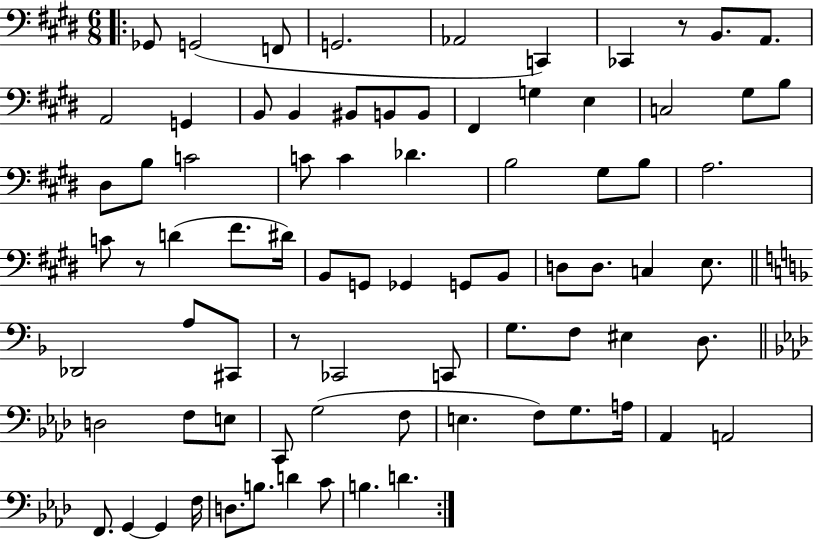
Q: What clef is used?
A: bass